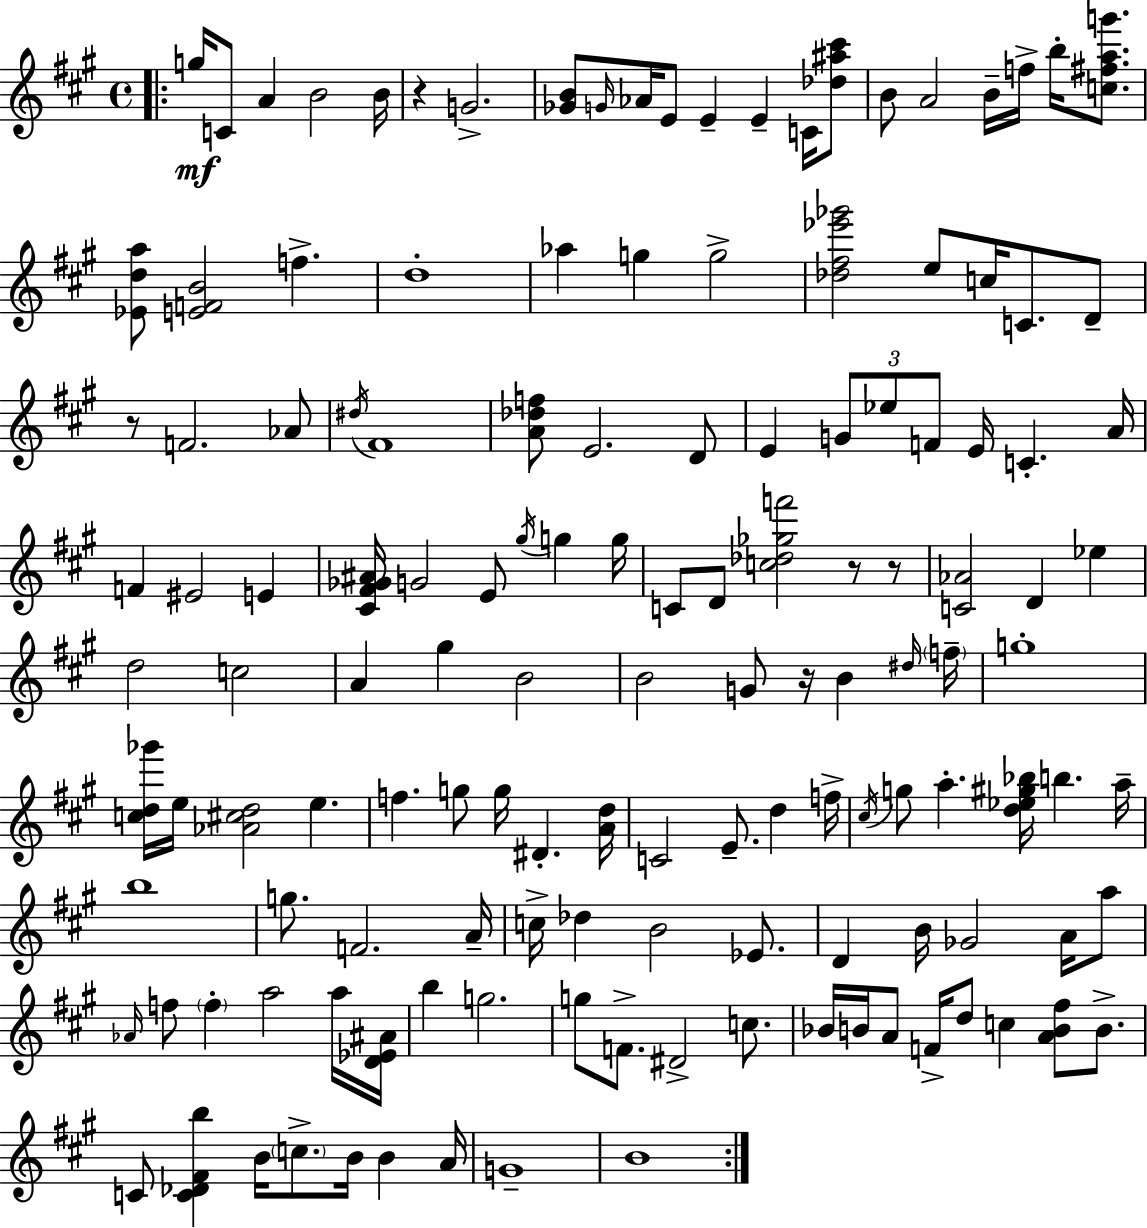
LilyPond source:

{
  \clef treble
  \time 4/4
  \defaultTimeSignature
  \key a \major
  \repeat volta 2 { \bar ".|:" g''16\mf c'8 a'4 b'2 b'16 | r4 g'2.-> | <ges' b'>8 \grace { g'16 } aes'16 e'8 e'4-- e'4-- c'16 <des'' ais'' cis'''>8 | b'8 a'2 b'16-- f''16-> b''16-. <c'' fis'' a'' g'''>8. | \break <ees' d'' a''>8 <e' f' b'>2 f''4.-> | d''1-. | aes''4 g''4 g''2-> | <des'' fis'' ees''' ges'''>2 e''8 c''16 c'8. d'8-- | \break r8 f'2. aes'8 | \acciaccatura { dis''16 } fis'1 | <a' des'' f''>8 e'2. d'8 | e'4 \tuplet 3/2 { g'8 ees''8 f'8 } e'16 c'4.-. a'16 | \break f'4 eis'2 e'4 | <cis' fis' ges' ais'>16 g'2 e'8 \acciaccatura { gis''16 } g''4 g''16 | c'8 d'8 <c'' des'' ges'' f'''>2 r8 r8 | <c' aes'>2 d'4 ees''4 | \break d''2 c''2 | a'4 gis''4 b'2 | b'2 g'8 r16 b'4 \grace { dis''16 } \parenthesize f''16-- | g''1-. | \break <c'' d'' ges'''>16 e''16 <aes' cis'' d''>2 e''4. | f''4. g''8 g''16 dis'4.-. <a' d''>16 | c'2 e'8.-- d''4 f''16-> | \acciaccatura { cis''16 } g''8 a''4.-. <d'' ees'' gis'' bes''>16 b''4. a''16-- | \break b''1 | g''8. f'2. a'16-- | c''16-> des''4 b'2 ees'8. | d'4 b'16 ges'2 a'16 a''8 | \break \grace { aes'16 } f''8 \parenthesize f''4-. a''2 a''16 <d' ees' ais'>16 | b''4 g''2. | g''8 f'8.-> dis'2-> c''8. | bes'16 b'16 a'8 f'16-> d''8 c''4 <a' b' fis''>8 b'8.-> | \break c'8 <c' des' fis' b''>4 b'16 \parenthesize c''8.-> b'16 b'4 a'16 | g'1-- | b'1 | }
}